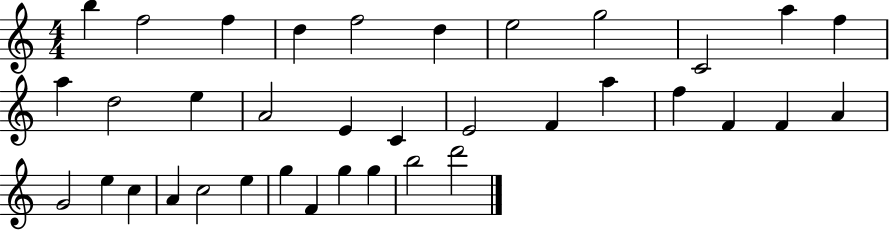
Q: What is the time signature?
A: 4/4